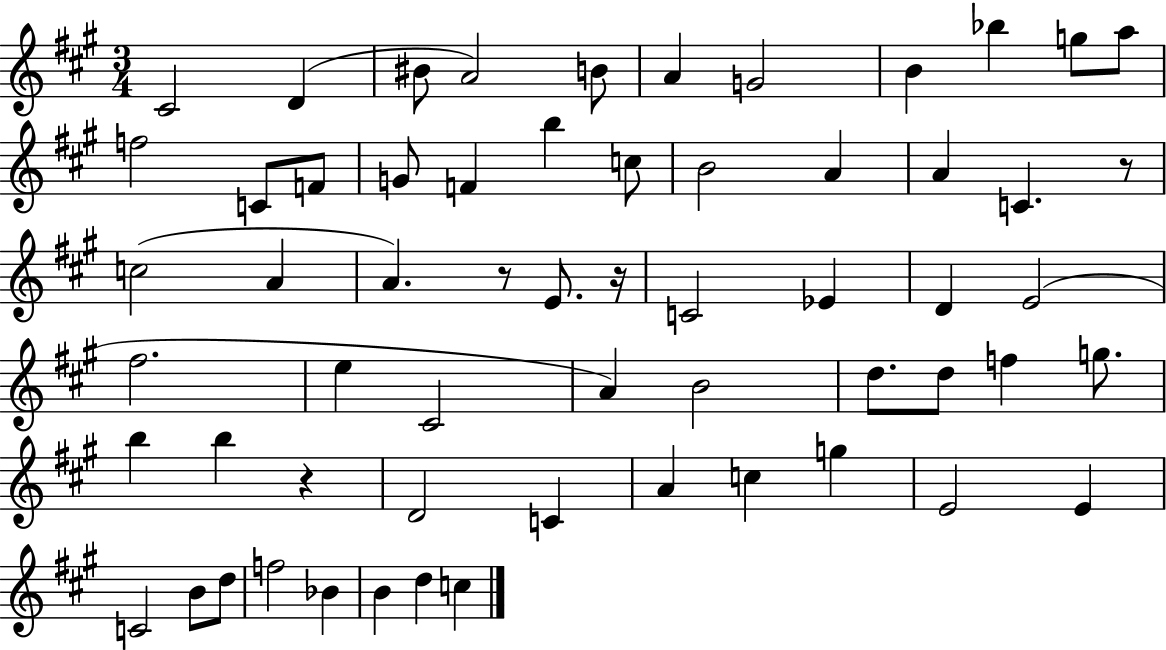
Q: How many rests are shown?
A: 4